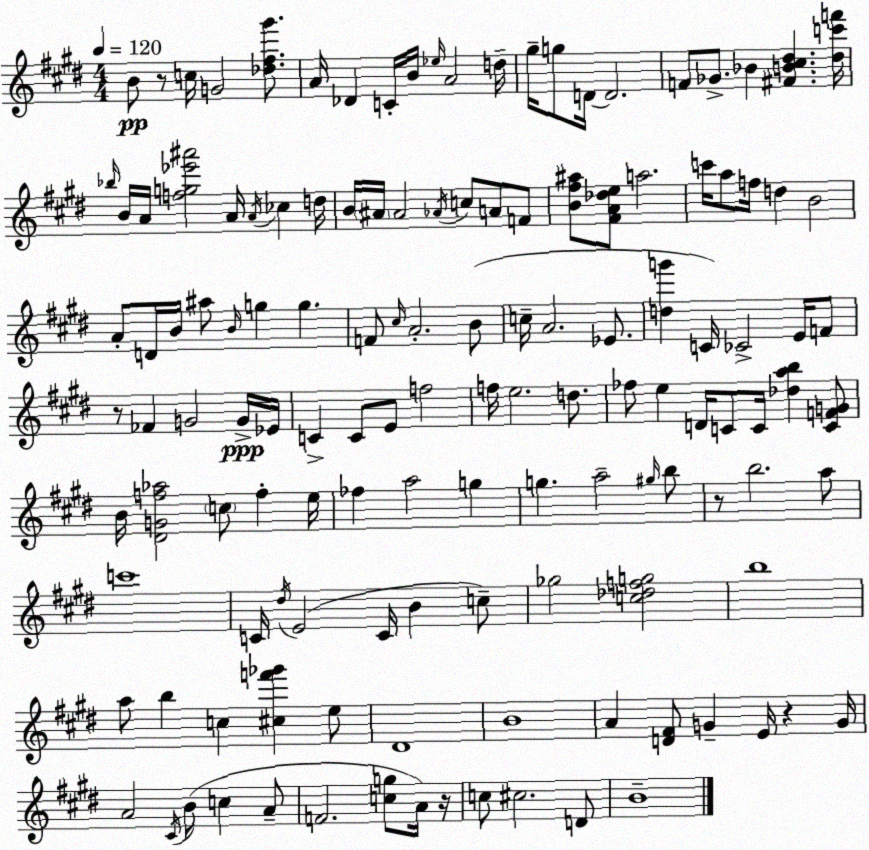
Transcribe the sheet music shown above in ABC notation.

X:1
T:
M:4/4
L:1/8
Q:1/4=120
K:E
!pp!B z =c/2 =G4 [_df^g']3/2 | A/2 _D2 .=C/2 B/2 {_e/2} A4 !tenuto!=d/2 | !tenuto!g/2 =g =D/2- =D6 | =F !accent!_G3/2 _B2 [^F=Bcd]3 [d=c'=f']/2 |
{_b/2} =B/2 A/2 [=f=g_e'^a']4 =A/2 {/=A/2} _c2 =d/2 | B/2 ^A/2 ^A4 {/_A/2} =c =A =F | [Bf^a] [F=A_de] =a6 | =c'/2 a =f/2 =d2 B4 |
.A =D/2 B/2 ^a {B/2} =g2 =g3 | =F {c/2} .A6 (B | !tenuto!=c/2 A6 _E3/2 | [=d=g']2 =C/2) !accent!_C4 E/2 =F |
z _F2 =G4 !ppp!!accent!=G/2 _E/2 | !accent!=C2 =C E =f4 | =f/2 e6 =d3/2 | _f e2 =D/2 =C =C/2 [_dab]2 [=C=F=G] |
B/2 [D=G=f_a]4 =c .=f2 e/2 | _f2 a4 =g2 | =g3 !tenuto!a4 {^g/2} b | z b6 a |
=c'8 | =C/2 {/d/2} (E4 =C/2 B2 !tenuto!=c) | _g4 [=c_d=f=g]4 | b8 |
a b2 =c2 [^c=f'_g']2 e | D8 | B8 | A2 [=DF] !tenuto!=G2 E/2 z2 =G/2 |
A4 {/C/2} (B =c2 !tenuto!A | =F6 [=c=g] A/2) z/2 | =c ^c6 =D | !tenuto!B8 |]